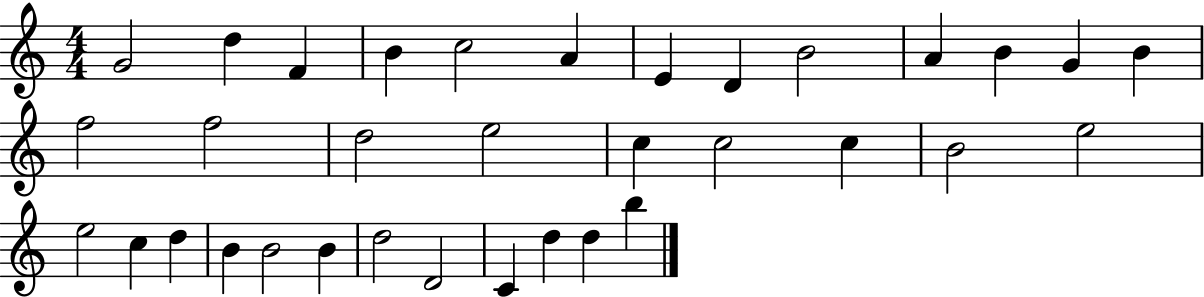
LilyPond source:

{
  \clef treble
  \numericTimeSignature
  \time 4/4
  \key c \major
  g'2 d''4 f'4 | b'4 c''2 a'4 | e'4 d'4 b'2 | a'4 b'4 g'4 b'4 | \break f''2 f''2 | d''2 e''2 | c''4 c''2 c''4 | b'2 e''2 | \break e''2 c''4 d''4 | b'4 b'2 b'4 | d''2 d'2 | c'4 d''4 d''4 b''4 | \break \bar "|."
}